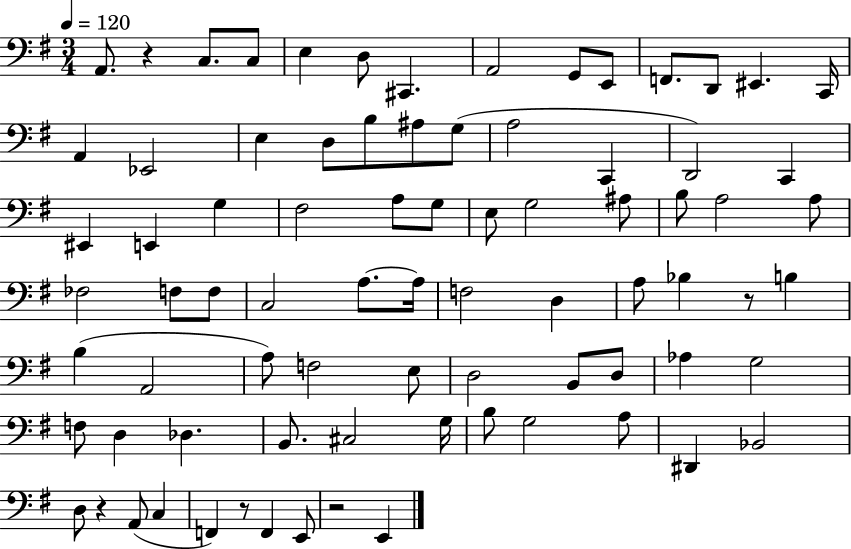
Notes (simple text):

A2/e. R/q C3/e. C3/e E3/q D3/e C#2/q. A2/h G2/e E2/e F2/e. D2/e E#2/q. C2/s A2/q Eb2/h E3/q D3/e B3/e A#3/e G3/e A3/h C2/q D2/h C2/q E#2/q E2/q G3/q F#3/h A3/e G3/e E3/e G3/h A#3/e B3/e A3/h A3/e Fb3/h F3/e F3/e C3/h A3/e. A3/s F3/h D3/q A3/e Bb3/q R/e B3/q B3/q A2/h A3/e F3/h E3/e D3/h B2/e D3/e Ab3/q G3/h F3/e D3/q Db3/q. B2/e. C#3/h G3/s B3/e G3/h A3/e D#2/q Bb2/h D3/e R/q A2/e C3/q F2/q R/e F2/q E2/e R/h E2/q